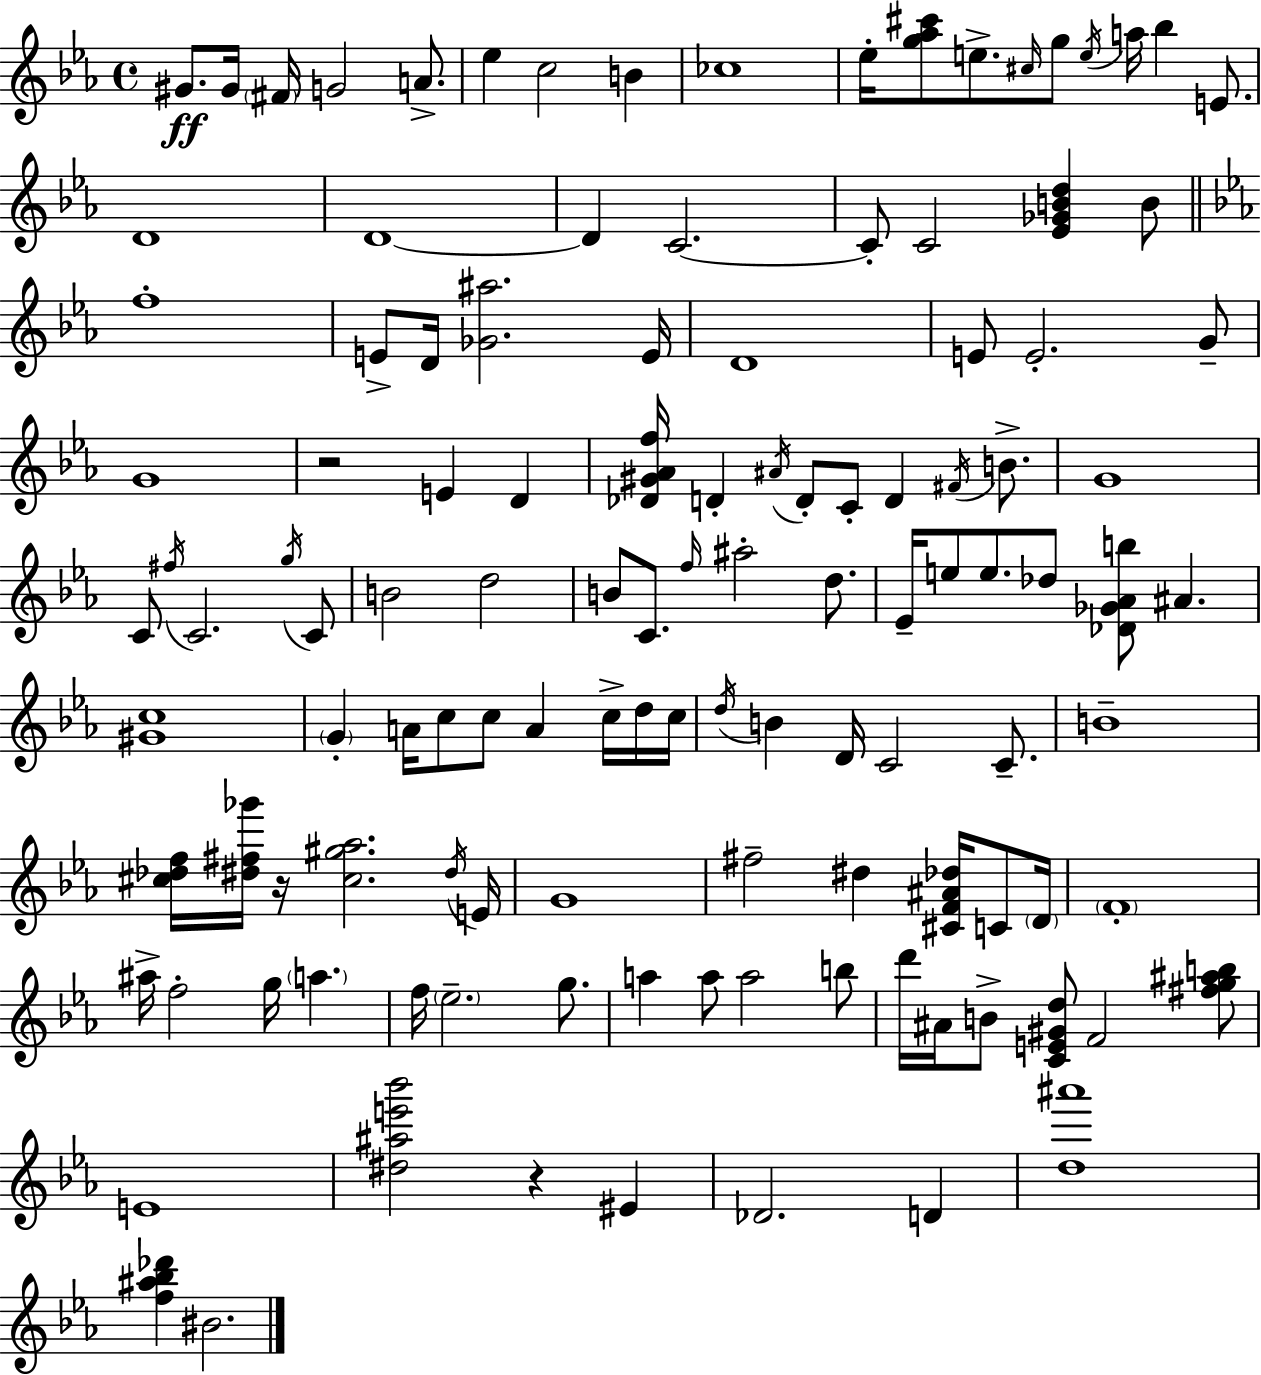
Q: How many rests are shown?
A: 3